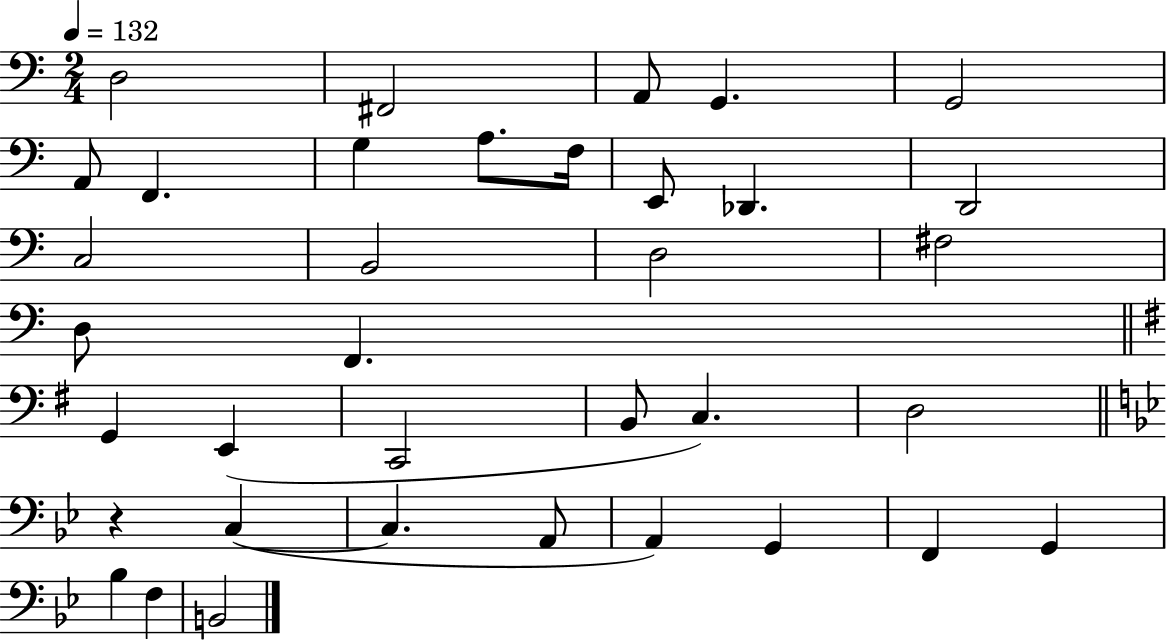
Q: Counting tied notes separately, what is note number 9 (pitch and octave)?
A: A3